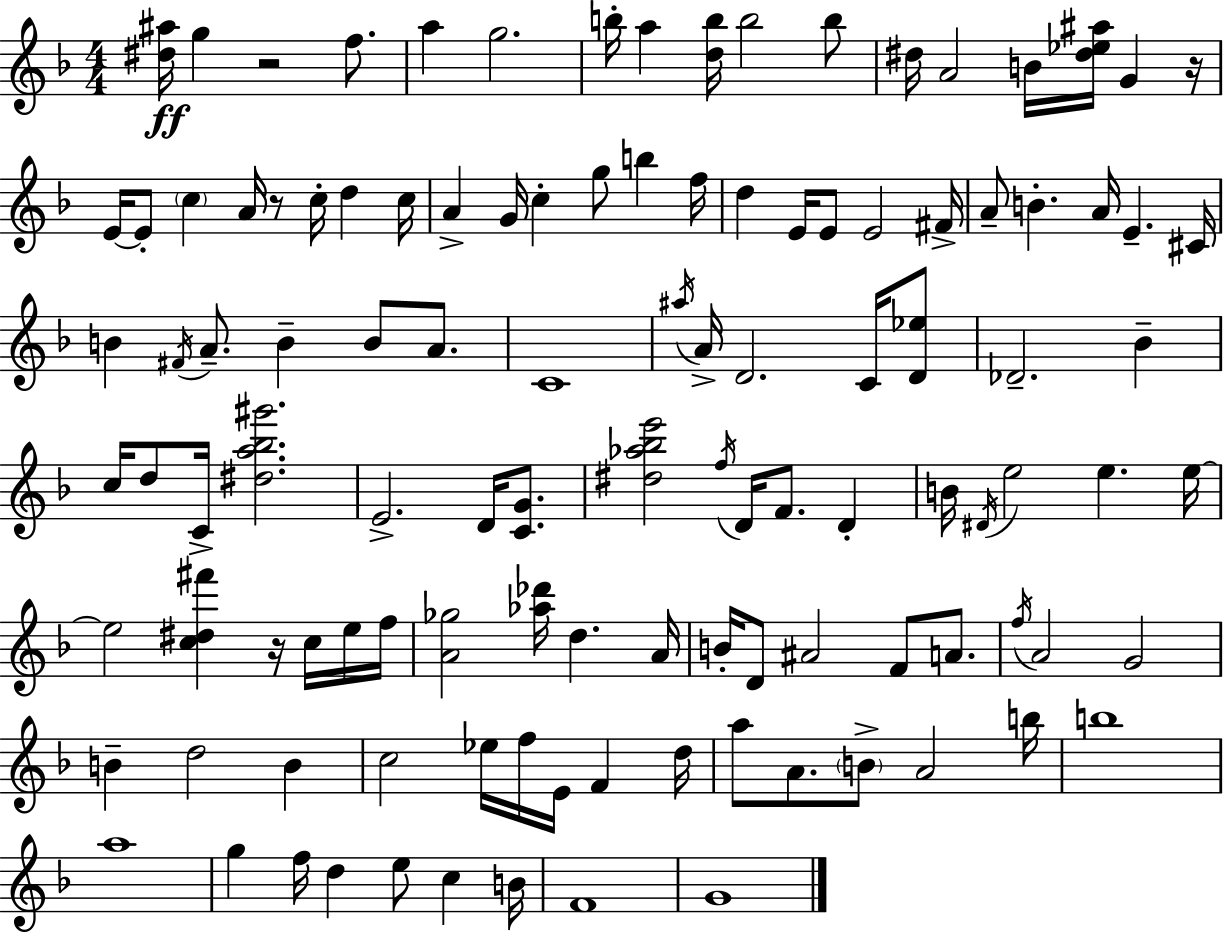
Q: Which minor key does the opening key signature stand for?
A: D minor